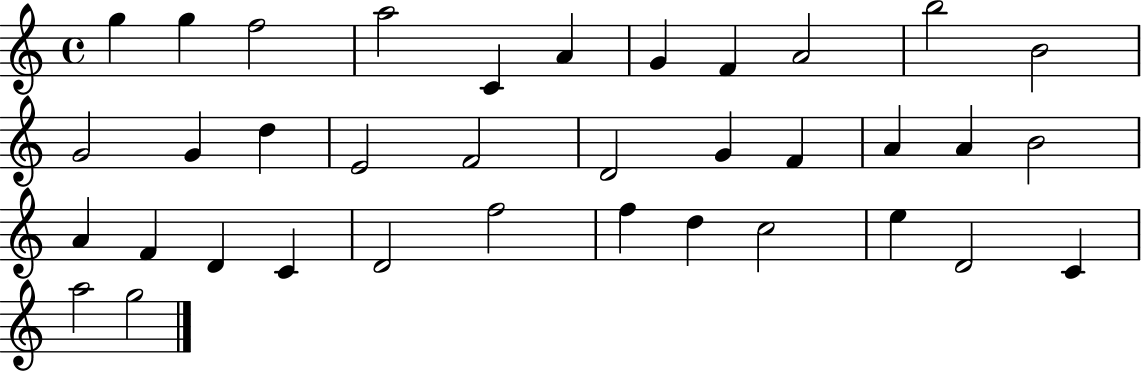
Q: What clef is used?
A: treble